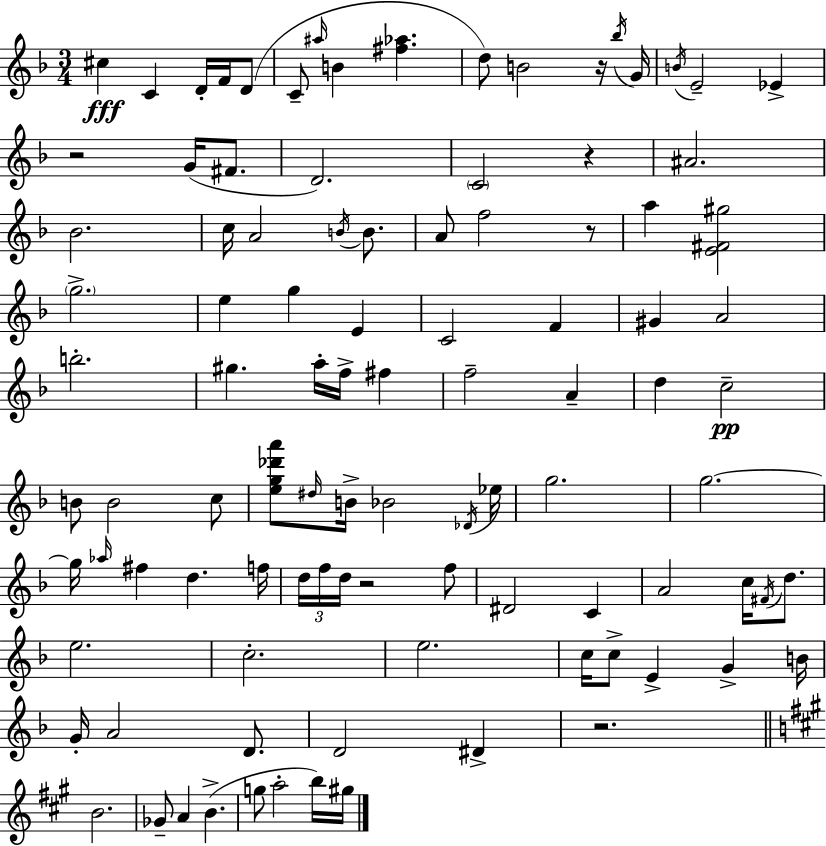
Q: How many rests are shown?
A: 6